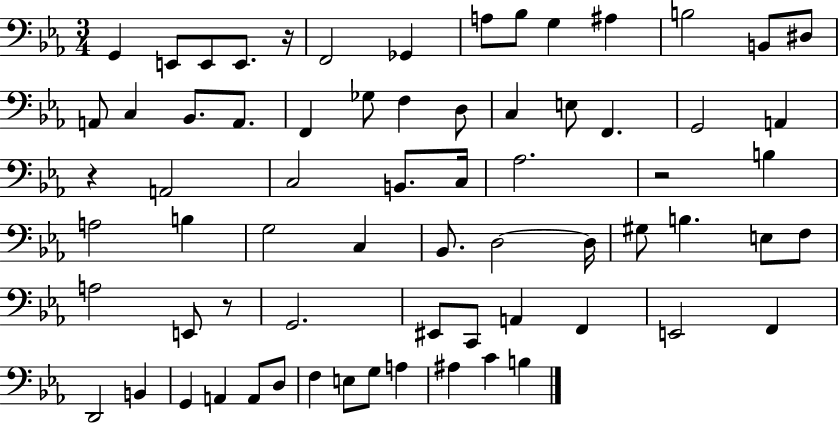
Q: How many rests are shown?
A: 4